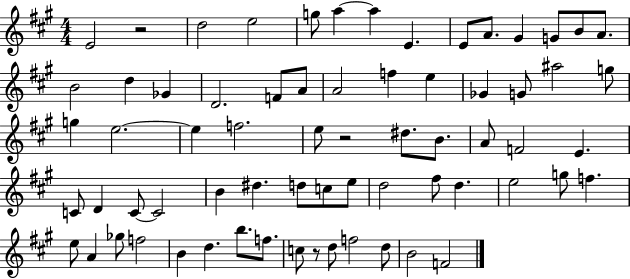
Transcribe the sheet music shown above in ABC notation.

X:1
T:
M:4/4
L:1/8
K:A
E4 z4 | d4 e4 | =g a2- a2 E3 | E A3/2 G2 =G B A3/2 |
B4 d2 _G2 | D6 =F A | A4 =f2 e2 | _G2 =G ^a4 =g |
=g2 e6- | e2 =f6 | e z4 ^d3/2 B3/2 | A =F4 E3 |
=C D2 =C- =C4 | B2 ^d3 =d =c e | d4 f d3 | e4 =g =f3 |
e A2 _g =f4 | B2 d3 b3/2 =f3/2 | =c z d =f4 d | B4 =F4 |]